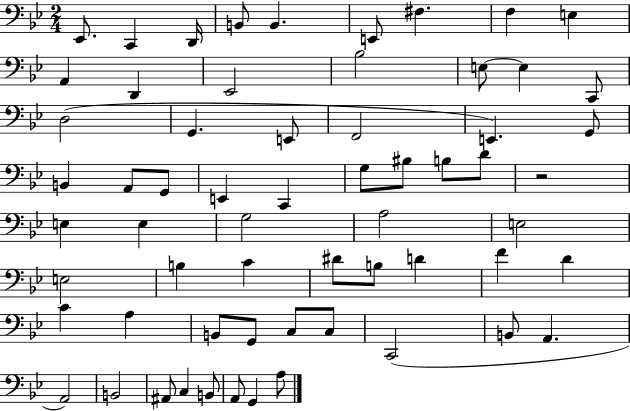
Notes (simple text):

Eb2/e. C2/q D2/s B2/e B2/q. E2/e F#3/q. F3/q E3/q A2/q D2/q Eb2/h Bb3/h E3/e E3/q C2/e D3/h G2/q. E2/e F2/h E2/q. G2/e B2/q A2/e G2/e E2/q C2/q G3/e B#3/e B3/e D4/e R/h E3/q E3/q G3/h A3/h E3/h E3/h B3/q C4/q D#4/e B3/e D4/q F4/q D4/q C4/q A3/q B2/e G2/e C3/e C3/e C2/h B2/e A2/q. A2/h B2/h A#2/e C3/q B2/e A2/e G2/q A3/e